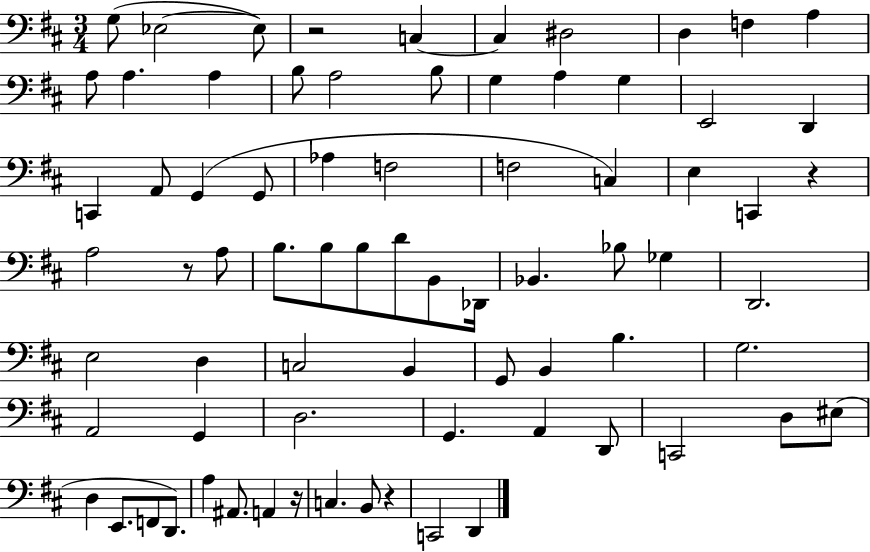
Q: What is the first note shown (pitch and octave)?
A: G3